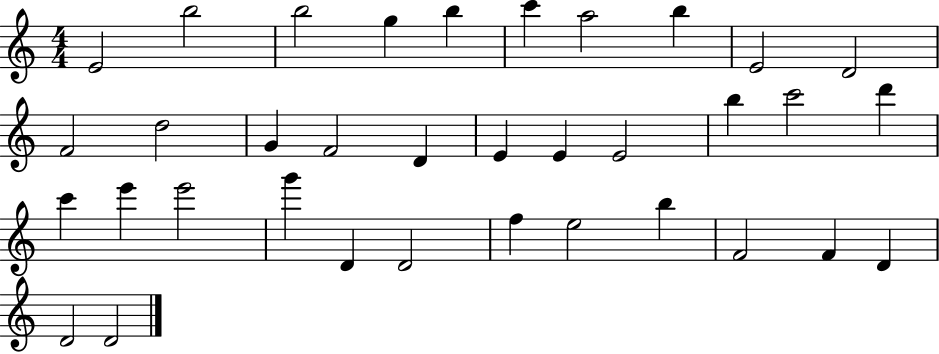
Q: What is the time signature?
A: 4/4